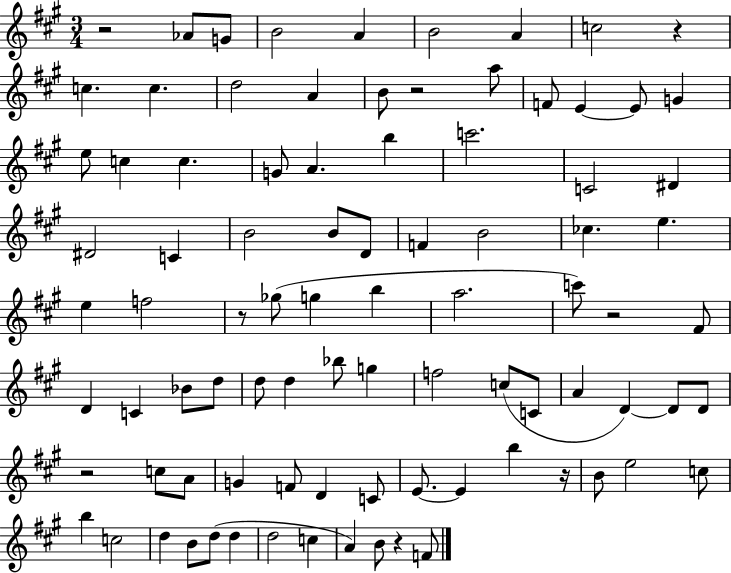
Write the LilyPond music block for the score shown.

{
  \clef treble
  \numericTimeSignature
  \time 3/4
  \key a \major
  r2 aes'8 g'8 | b'2 a'4 | b'2 a'4 | c''2 r4 | \break c''4. c''4. | d''2 a'4 | b'8 r2 a''8 | f'8 e'4~ e'8 g'4 | \break e''8 c''4 c''4. | g'8 a'4. b''4 | c'''2. | c'2 dis'4 | \break dis'2 c'4 | b'2 b'8 d'8 | f'4 b'2 | ces''4. e''4. | \break e''4 f''2 | r8 ges''8( g''4 b''4 | a''2. | c'''8) r2 fis'8 | \break d'4 c'4 bes'8 d''8 | d''8 d''4 bes''8 g''4 | f''2 c''8( c'8 | a'4 d'4~) d'8 d'8 | \break r2 c''8 a'8 | g'4 f'8 d'4 c'8 | e'8.~ e'4 b''4 r16 | b'8 e''2 c''8 | \break b''4 c''2 | d''4 b'8 d''8( d''4 | d''2 c''4 | a'4) b'8 r4 f'8 | \break \bar "|."
}